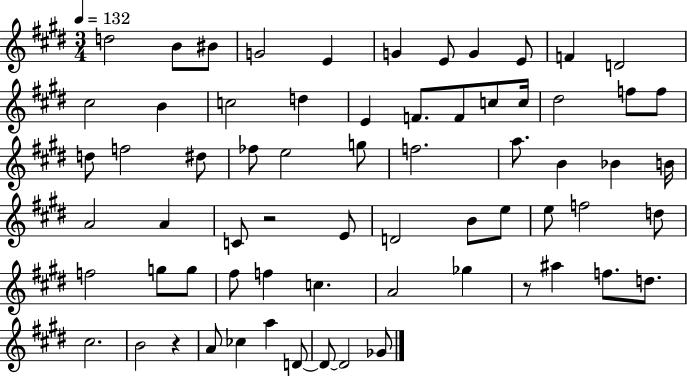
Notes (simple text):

D5/h B4/e B#4/e G4/h E4/q G4/q E4/e G4/q E4/e F4/q D4/h C#5/h B4/q C5/h D5/q E4/q F4/e. F4/e C5/e C5/s D#5/h F5/e F5/e D5/e F5/h D#5/e Fb5/e E5/h G5/e F5/h. A5/e. B4/q Bb4/q B4/s A4/h A4/q C4/e R/h E4/e D4/h B4/e E5/e E5/e F5/h D5/e F5/h G5/e G5/e F#5/e F5/q C5/q. A4/h Gb5/q R/e A#5/q F5/e. D5/e. C#5/h. B4/h R/q A4/e Cb5/q A5/q D4/e D4/e D4/h Gb4/e